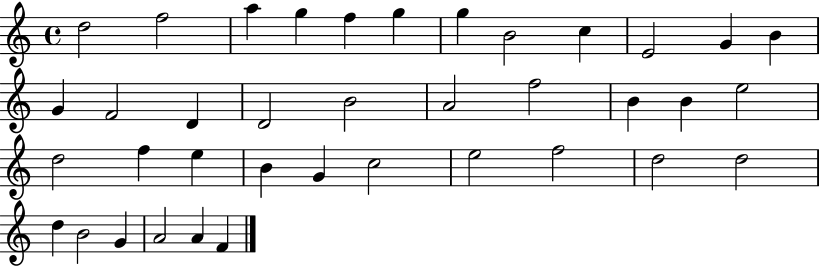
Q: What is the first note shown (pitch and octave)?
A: D5